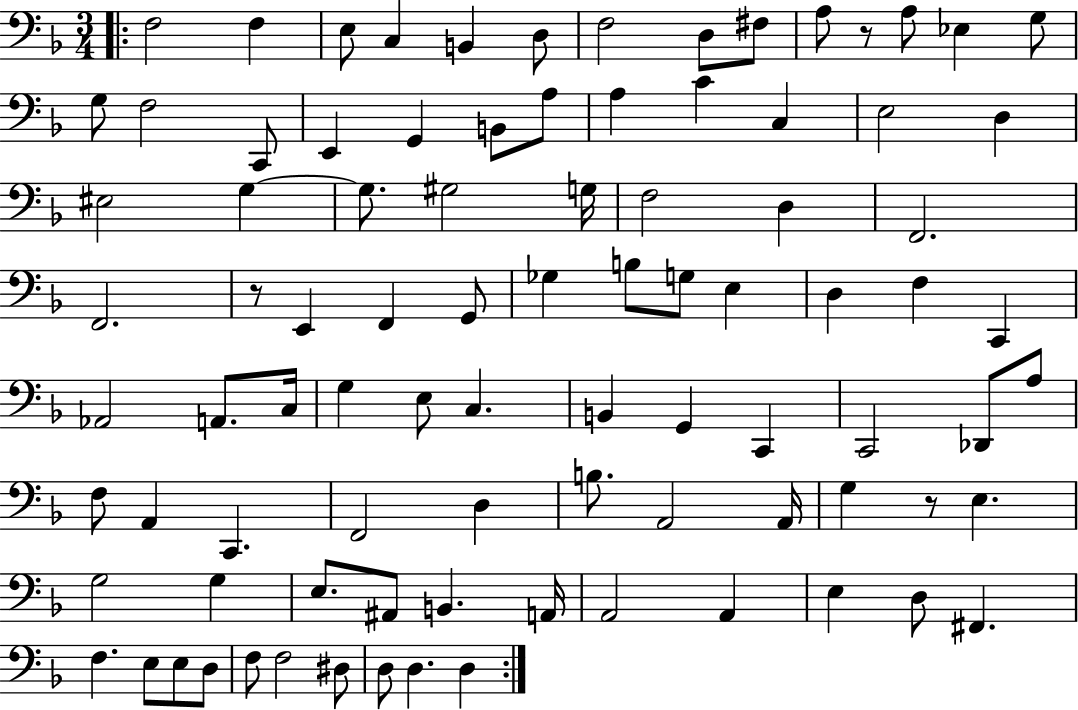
F3/h F3/q E3/e C3/q B2/q D3/e F3/h D3/e F#3/e A3/e R/e A3/e Eb3/q G3/e G3/e F3/h C2/e E2/q G2/q B2/e A3/e A3/q C4/q C3/q E3/h D3/q E#3/h G3/q G3/e. G#3/h G3/s F3/h D3/q F2/h. F2/h. R/e E2/q F2/q G2/e Gb3/q B3/e G3/e E3/q D3/q F3/q C2/q Ab2/h A2/e. C3/s G3/q E3/e C3/q. B2/q G2/q C2/q C2/h Db2/e A3/e F3/e A2/q C2/q. F2/h D3/q B3/e. A2/h A2/s G3/q R/e E3/q. G3/h G3/q E3/e. A#2/e B2/q. A2/s A2/h A2/q E3/q D3/e F#2/q. F3/q. E3/e E3/e D3/e F3/e F3/h D#3/e D3/e D3/q. D3/q